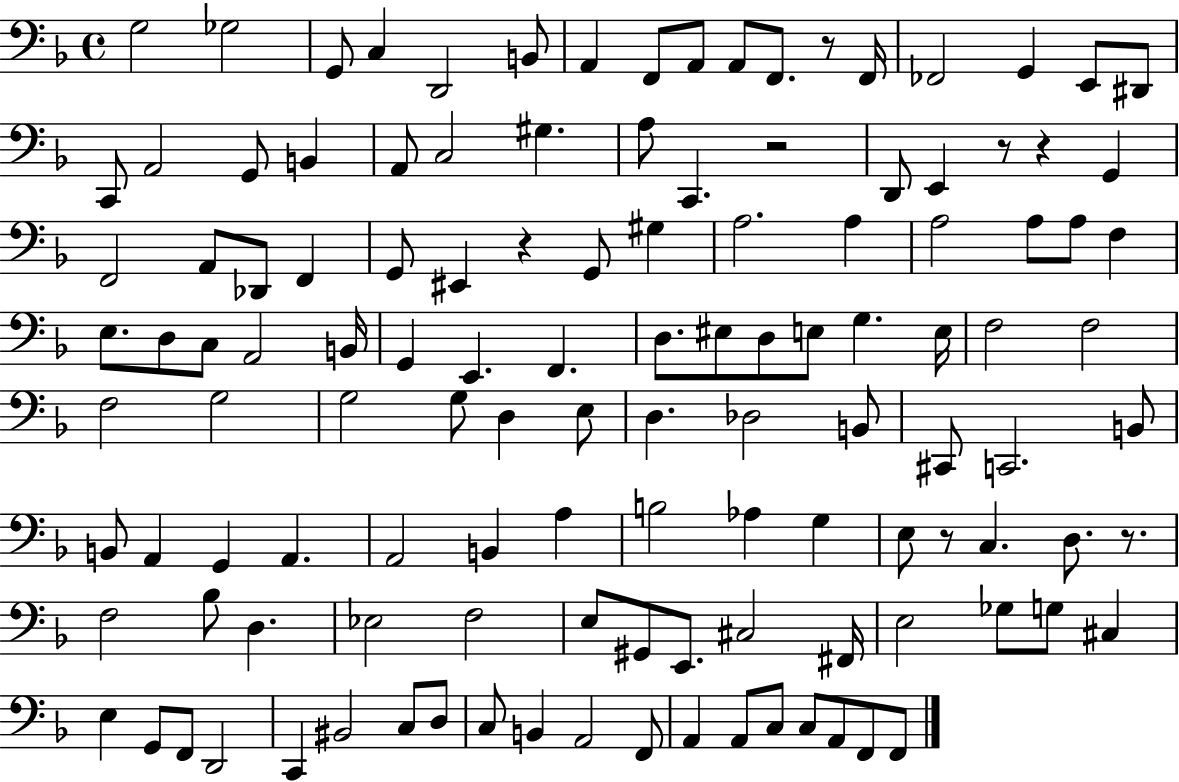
G3/h Gb3/h G2/e C3/q D2/h B2/e A2/q F2/e A2/e A2/e F2/e. R/e F2/s Fb2/h G2/q E2/e D#2/e C2/e A2/h G2/e B2/q A2/e C3/h G#3/q. A3/e C2/q. R/h D2/e E2/q R/e R/q G2/q F2/h A2/e Db2/e F2/q G2/e E#2/q R/q G2/e G#3/q A3/h. A3/q A3/h A3/e A3/e F3/q E3/e. D3/e C3/e A2/h B2/s G2/q E2/q. F2/q. D3/e. E#3/e D3/e E3/e G3/q. E3/s F3/h F3/h F3/h G3/h G3/h G3/e D3/q E3/e D3/q. Db3/h B2/e C#2/e C2/h. B2/e B2/e A2/q G2/q A2/q. A2/h B2/q A3/q B3/h Ab3/q G3/q E3/e R/e C3/q. D3/e. R/e. F3/h Bb3/e D3/q. Eb3/h F3/h E3/e G#2/e E2/e. C#3/h F#2/s E3/h Gb3/e G3/e C#3/q E3/q G2/e F2/e D2/h C2/q B#2/h C3/e D3/e C3/e B2/q A2/h F2/e A2/q A2/e C3/e C3/e A2/e F2/e F2/e